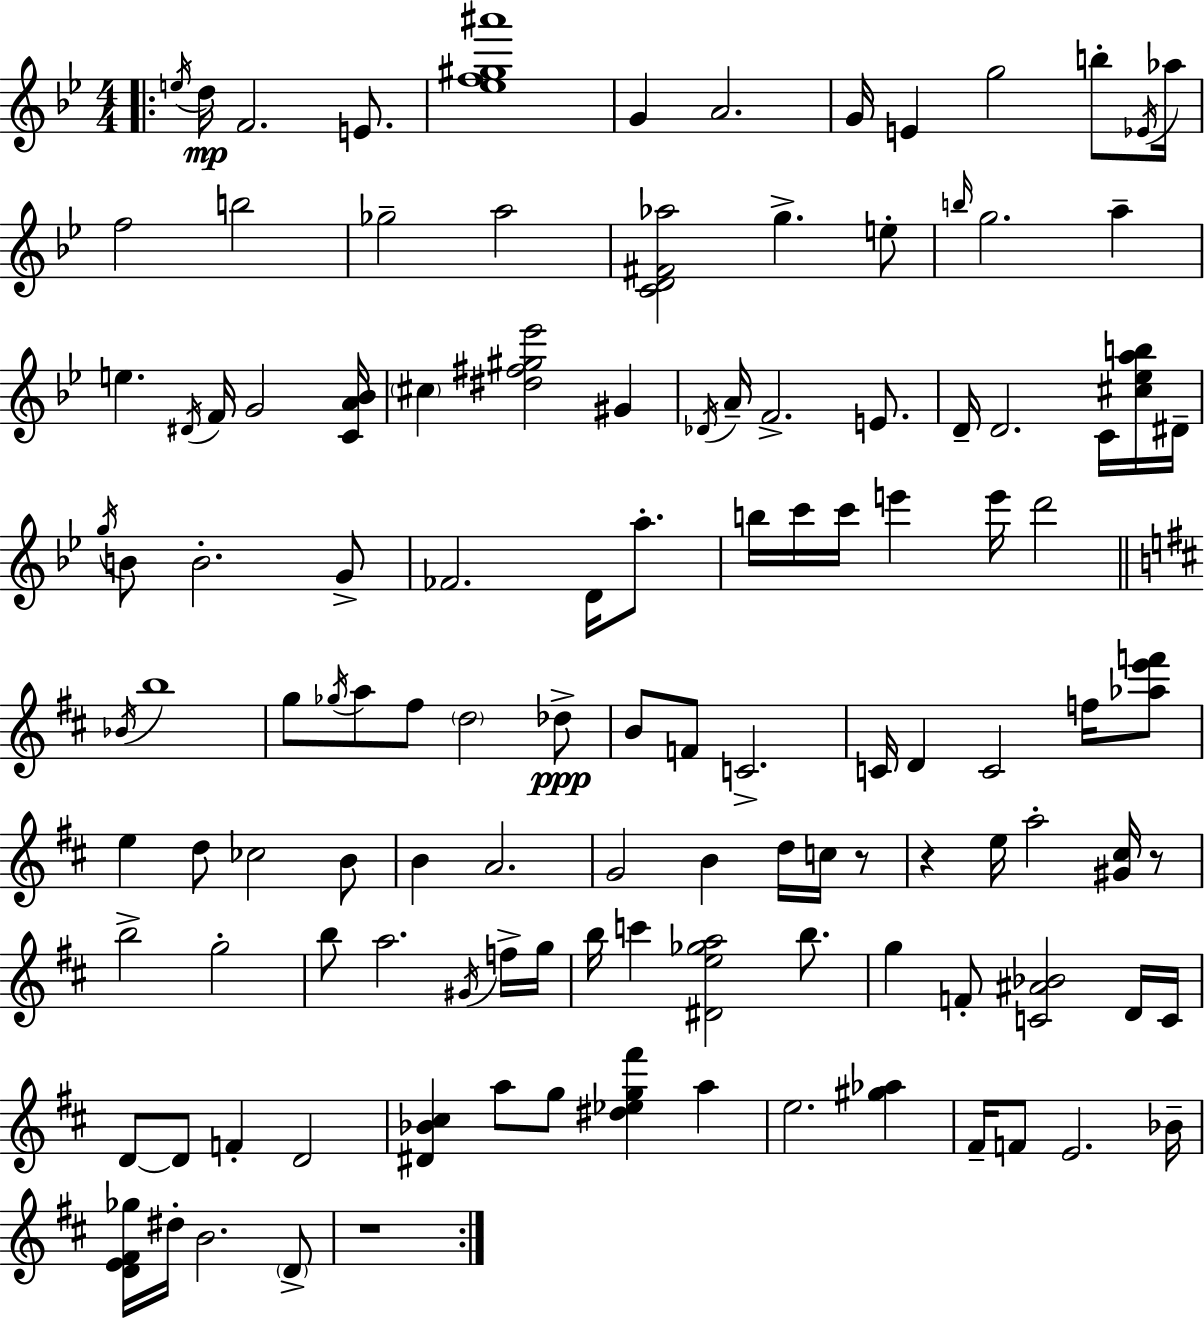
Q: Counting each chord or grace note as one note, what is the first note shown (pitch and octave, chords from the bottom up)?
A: E5